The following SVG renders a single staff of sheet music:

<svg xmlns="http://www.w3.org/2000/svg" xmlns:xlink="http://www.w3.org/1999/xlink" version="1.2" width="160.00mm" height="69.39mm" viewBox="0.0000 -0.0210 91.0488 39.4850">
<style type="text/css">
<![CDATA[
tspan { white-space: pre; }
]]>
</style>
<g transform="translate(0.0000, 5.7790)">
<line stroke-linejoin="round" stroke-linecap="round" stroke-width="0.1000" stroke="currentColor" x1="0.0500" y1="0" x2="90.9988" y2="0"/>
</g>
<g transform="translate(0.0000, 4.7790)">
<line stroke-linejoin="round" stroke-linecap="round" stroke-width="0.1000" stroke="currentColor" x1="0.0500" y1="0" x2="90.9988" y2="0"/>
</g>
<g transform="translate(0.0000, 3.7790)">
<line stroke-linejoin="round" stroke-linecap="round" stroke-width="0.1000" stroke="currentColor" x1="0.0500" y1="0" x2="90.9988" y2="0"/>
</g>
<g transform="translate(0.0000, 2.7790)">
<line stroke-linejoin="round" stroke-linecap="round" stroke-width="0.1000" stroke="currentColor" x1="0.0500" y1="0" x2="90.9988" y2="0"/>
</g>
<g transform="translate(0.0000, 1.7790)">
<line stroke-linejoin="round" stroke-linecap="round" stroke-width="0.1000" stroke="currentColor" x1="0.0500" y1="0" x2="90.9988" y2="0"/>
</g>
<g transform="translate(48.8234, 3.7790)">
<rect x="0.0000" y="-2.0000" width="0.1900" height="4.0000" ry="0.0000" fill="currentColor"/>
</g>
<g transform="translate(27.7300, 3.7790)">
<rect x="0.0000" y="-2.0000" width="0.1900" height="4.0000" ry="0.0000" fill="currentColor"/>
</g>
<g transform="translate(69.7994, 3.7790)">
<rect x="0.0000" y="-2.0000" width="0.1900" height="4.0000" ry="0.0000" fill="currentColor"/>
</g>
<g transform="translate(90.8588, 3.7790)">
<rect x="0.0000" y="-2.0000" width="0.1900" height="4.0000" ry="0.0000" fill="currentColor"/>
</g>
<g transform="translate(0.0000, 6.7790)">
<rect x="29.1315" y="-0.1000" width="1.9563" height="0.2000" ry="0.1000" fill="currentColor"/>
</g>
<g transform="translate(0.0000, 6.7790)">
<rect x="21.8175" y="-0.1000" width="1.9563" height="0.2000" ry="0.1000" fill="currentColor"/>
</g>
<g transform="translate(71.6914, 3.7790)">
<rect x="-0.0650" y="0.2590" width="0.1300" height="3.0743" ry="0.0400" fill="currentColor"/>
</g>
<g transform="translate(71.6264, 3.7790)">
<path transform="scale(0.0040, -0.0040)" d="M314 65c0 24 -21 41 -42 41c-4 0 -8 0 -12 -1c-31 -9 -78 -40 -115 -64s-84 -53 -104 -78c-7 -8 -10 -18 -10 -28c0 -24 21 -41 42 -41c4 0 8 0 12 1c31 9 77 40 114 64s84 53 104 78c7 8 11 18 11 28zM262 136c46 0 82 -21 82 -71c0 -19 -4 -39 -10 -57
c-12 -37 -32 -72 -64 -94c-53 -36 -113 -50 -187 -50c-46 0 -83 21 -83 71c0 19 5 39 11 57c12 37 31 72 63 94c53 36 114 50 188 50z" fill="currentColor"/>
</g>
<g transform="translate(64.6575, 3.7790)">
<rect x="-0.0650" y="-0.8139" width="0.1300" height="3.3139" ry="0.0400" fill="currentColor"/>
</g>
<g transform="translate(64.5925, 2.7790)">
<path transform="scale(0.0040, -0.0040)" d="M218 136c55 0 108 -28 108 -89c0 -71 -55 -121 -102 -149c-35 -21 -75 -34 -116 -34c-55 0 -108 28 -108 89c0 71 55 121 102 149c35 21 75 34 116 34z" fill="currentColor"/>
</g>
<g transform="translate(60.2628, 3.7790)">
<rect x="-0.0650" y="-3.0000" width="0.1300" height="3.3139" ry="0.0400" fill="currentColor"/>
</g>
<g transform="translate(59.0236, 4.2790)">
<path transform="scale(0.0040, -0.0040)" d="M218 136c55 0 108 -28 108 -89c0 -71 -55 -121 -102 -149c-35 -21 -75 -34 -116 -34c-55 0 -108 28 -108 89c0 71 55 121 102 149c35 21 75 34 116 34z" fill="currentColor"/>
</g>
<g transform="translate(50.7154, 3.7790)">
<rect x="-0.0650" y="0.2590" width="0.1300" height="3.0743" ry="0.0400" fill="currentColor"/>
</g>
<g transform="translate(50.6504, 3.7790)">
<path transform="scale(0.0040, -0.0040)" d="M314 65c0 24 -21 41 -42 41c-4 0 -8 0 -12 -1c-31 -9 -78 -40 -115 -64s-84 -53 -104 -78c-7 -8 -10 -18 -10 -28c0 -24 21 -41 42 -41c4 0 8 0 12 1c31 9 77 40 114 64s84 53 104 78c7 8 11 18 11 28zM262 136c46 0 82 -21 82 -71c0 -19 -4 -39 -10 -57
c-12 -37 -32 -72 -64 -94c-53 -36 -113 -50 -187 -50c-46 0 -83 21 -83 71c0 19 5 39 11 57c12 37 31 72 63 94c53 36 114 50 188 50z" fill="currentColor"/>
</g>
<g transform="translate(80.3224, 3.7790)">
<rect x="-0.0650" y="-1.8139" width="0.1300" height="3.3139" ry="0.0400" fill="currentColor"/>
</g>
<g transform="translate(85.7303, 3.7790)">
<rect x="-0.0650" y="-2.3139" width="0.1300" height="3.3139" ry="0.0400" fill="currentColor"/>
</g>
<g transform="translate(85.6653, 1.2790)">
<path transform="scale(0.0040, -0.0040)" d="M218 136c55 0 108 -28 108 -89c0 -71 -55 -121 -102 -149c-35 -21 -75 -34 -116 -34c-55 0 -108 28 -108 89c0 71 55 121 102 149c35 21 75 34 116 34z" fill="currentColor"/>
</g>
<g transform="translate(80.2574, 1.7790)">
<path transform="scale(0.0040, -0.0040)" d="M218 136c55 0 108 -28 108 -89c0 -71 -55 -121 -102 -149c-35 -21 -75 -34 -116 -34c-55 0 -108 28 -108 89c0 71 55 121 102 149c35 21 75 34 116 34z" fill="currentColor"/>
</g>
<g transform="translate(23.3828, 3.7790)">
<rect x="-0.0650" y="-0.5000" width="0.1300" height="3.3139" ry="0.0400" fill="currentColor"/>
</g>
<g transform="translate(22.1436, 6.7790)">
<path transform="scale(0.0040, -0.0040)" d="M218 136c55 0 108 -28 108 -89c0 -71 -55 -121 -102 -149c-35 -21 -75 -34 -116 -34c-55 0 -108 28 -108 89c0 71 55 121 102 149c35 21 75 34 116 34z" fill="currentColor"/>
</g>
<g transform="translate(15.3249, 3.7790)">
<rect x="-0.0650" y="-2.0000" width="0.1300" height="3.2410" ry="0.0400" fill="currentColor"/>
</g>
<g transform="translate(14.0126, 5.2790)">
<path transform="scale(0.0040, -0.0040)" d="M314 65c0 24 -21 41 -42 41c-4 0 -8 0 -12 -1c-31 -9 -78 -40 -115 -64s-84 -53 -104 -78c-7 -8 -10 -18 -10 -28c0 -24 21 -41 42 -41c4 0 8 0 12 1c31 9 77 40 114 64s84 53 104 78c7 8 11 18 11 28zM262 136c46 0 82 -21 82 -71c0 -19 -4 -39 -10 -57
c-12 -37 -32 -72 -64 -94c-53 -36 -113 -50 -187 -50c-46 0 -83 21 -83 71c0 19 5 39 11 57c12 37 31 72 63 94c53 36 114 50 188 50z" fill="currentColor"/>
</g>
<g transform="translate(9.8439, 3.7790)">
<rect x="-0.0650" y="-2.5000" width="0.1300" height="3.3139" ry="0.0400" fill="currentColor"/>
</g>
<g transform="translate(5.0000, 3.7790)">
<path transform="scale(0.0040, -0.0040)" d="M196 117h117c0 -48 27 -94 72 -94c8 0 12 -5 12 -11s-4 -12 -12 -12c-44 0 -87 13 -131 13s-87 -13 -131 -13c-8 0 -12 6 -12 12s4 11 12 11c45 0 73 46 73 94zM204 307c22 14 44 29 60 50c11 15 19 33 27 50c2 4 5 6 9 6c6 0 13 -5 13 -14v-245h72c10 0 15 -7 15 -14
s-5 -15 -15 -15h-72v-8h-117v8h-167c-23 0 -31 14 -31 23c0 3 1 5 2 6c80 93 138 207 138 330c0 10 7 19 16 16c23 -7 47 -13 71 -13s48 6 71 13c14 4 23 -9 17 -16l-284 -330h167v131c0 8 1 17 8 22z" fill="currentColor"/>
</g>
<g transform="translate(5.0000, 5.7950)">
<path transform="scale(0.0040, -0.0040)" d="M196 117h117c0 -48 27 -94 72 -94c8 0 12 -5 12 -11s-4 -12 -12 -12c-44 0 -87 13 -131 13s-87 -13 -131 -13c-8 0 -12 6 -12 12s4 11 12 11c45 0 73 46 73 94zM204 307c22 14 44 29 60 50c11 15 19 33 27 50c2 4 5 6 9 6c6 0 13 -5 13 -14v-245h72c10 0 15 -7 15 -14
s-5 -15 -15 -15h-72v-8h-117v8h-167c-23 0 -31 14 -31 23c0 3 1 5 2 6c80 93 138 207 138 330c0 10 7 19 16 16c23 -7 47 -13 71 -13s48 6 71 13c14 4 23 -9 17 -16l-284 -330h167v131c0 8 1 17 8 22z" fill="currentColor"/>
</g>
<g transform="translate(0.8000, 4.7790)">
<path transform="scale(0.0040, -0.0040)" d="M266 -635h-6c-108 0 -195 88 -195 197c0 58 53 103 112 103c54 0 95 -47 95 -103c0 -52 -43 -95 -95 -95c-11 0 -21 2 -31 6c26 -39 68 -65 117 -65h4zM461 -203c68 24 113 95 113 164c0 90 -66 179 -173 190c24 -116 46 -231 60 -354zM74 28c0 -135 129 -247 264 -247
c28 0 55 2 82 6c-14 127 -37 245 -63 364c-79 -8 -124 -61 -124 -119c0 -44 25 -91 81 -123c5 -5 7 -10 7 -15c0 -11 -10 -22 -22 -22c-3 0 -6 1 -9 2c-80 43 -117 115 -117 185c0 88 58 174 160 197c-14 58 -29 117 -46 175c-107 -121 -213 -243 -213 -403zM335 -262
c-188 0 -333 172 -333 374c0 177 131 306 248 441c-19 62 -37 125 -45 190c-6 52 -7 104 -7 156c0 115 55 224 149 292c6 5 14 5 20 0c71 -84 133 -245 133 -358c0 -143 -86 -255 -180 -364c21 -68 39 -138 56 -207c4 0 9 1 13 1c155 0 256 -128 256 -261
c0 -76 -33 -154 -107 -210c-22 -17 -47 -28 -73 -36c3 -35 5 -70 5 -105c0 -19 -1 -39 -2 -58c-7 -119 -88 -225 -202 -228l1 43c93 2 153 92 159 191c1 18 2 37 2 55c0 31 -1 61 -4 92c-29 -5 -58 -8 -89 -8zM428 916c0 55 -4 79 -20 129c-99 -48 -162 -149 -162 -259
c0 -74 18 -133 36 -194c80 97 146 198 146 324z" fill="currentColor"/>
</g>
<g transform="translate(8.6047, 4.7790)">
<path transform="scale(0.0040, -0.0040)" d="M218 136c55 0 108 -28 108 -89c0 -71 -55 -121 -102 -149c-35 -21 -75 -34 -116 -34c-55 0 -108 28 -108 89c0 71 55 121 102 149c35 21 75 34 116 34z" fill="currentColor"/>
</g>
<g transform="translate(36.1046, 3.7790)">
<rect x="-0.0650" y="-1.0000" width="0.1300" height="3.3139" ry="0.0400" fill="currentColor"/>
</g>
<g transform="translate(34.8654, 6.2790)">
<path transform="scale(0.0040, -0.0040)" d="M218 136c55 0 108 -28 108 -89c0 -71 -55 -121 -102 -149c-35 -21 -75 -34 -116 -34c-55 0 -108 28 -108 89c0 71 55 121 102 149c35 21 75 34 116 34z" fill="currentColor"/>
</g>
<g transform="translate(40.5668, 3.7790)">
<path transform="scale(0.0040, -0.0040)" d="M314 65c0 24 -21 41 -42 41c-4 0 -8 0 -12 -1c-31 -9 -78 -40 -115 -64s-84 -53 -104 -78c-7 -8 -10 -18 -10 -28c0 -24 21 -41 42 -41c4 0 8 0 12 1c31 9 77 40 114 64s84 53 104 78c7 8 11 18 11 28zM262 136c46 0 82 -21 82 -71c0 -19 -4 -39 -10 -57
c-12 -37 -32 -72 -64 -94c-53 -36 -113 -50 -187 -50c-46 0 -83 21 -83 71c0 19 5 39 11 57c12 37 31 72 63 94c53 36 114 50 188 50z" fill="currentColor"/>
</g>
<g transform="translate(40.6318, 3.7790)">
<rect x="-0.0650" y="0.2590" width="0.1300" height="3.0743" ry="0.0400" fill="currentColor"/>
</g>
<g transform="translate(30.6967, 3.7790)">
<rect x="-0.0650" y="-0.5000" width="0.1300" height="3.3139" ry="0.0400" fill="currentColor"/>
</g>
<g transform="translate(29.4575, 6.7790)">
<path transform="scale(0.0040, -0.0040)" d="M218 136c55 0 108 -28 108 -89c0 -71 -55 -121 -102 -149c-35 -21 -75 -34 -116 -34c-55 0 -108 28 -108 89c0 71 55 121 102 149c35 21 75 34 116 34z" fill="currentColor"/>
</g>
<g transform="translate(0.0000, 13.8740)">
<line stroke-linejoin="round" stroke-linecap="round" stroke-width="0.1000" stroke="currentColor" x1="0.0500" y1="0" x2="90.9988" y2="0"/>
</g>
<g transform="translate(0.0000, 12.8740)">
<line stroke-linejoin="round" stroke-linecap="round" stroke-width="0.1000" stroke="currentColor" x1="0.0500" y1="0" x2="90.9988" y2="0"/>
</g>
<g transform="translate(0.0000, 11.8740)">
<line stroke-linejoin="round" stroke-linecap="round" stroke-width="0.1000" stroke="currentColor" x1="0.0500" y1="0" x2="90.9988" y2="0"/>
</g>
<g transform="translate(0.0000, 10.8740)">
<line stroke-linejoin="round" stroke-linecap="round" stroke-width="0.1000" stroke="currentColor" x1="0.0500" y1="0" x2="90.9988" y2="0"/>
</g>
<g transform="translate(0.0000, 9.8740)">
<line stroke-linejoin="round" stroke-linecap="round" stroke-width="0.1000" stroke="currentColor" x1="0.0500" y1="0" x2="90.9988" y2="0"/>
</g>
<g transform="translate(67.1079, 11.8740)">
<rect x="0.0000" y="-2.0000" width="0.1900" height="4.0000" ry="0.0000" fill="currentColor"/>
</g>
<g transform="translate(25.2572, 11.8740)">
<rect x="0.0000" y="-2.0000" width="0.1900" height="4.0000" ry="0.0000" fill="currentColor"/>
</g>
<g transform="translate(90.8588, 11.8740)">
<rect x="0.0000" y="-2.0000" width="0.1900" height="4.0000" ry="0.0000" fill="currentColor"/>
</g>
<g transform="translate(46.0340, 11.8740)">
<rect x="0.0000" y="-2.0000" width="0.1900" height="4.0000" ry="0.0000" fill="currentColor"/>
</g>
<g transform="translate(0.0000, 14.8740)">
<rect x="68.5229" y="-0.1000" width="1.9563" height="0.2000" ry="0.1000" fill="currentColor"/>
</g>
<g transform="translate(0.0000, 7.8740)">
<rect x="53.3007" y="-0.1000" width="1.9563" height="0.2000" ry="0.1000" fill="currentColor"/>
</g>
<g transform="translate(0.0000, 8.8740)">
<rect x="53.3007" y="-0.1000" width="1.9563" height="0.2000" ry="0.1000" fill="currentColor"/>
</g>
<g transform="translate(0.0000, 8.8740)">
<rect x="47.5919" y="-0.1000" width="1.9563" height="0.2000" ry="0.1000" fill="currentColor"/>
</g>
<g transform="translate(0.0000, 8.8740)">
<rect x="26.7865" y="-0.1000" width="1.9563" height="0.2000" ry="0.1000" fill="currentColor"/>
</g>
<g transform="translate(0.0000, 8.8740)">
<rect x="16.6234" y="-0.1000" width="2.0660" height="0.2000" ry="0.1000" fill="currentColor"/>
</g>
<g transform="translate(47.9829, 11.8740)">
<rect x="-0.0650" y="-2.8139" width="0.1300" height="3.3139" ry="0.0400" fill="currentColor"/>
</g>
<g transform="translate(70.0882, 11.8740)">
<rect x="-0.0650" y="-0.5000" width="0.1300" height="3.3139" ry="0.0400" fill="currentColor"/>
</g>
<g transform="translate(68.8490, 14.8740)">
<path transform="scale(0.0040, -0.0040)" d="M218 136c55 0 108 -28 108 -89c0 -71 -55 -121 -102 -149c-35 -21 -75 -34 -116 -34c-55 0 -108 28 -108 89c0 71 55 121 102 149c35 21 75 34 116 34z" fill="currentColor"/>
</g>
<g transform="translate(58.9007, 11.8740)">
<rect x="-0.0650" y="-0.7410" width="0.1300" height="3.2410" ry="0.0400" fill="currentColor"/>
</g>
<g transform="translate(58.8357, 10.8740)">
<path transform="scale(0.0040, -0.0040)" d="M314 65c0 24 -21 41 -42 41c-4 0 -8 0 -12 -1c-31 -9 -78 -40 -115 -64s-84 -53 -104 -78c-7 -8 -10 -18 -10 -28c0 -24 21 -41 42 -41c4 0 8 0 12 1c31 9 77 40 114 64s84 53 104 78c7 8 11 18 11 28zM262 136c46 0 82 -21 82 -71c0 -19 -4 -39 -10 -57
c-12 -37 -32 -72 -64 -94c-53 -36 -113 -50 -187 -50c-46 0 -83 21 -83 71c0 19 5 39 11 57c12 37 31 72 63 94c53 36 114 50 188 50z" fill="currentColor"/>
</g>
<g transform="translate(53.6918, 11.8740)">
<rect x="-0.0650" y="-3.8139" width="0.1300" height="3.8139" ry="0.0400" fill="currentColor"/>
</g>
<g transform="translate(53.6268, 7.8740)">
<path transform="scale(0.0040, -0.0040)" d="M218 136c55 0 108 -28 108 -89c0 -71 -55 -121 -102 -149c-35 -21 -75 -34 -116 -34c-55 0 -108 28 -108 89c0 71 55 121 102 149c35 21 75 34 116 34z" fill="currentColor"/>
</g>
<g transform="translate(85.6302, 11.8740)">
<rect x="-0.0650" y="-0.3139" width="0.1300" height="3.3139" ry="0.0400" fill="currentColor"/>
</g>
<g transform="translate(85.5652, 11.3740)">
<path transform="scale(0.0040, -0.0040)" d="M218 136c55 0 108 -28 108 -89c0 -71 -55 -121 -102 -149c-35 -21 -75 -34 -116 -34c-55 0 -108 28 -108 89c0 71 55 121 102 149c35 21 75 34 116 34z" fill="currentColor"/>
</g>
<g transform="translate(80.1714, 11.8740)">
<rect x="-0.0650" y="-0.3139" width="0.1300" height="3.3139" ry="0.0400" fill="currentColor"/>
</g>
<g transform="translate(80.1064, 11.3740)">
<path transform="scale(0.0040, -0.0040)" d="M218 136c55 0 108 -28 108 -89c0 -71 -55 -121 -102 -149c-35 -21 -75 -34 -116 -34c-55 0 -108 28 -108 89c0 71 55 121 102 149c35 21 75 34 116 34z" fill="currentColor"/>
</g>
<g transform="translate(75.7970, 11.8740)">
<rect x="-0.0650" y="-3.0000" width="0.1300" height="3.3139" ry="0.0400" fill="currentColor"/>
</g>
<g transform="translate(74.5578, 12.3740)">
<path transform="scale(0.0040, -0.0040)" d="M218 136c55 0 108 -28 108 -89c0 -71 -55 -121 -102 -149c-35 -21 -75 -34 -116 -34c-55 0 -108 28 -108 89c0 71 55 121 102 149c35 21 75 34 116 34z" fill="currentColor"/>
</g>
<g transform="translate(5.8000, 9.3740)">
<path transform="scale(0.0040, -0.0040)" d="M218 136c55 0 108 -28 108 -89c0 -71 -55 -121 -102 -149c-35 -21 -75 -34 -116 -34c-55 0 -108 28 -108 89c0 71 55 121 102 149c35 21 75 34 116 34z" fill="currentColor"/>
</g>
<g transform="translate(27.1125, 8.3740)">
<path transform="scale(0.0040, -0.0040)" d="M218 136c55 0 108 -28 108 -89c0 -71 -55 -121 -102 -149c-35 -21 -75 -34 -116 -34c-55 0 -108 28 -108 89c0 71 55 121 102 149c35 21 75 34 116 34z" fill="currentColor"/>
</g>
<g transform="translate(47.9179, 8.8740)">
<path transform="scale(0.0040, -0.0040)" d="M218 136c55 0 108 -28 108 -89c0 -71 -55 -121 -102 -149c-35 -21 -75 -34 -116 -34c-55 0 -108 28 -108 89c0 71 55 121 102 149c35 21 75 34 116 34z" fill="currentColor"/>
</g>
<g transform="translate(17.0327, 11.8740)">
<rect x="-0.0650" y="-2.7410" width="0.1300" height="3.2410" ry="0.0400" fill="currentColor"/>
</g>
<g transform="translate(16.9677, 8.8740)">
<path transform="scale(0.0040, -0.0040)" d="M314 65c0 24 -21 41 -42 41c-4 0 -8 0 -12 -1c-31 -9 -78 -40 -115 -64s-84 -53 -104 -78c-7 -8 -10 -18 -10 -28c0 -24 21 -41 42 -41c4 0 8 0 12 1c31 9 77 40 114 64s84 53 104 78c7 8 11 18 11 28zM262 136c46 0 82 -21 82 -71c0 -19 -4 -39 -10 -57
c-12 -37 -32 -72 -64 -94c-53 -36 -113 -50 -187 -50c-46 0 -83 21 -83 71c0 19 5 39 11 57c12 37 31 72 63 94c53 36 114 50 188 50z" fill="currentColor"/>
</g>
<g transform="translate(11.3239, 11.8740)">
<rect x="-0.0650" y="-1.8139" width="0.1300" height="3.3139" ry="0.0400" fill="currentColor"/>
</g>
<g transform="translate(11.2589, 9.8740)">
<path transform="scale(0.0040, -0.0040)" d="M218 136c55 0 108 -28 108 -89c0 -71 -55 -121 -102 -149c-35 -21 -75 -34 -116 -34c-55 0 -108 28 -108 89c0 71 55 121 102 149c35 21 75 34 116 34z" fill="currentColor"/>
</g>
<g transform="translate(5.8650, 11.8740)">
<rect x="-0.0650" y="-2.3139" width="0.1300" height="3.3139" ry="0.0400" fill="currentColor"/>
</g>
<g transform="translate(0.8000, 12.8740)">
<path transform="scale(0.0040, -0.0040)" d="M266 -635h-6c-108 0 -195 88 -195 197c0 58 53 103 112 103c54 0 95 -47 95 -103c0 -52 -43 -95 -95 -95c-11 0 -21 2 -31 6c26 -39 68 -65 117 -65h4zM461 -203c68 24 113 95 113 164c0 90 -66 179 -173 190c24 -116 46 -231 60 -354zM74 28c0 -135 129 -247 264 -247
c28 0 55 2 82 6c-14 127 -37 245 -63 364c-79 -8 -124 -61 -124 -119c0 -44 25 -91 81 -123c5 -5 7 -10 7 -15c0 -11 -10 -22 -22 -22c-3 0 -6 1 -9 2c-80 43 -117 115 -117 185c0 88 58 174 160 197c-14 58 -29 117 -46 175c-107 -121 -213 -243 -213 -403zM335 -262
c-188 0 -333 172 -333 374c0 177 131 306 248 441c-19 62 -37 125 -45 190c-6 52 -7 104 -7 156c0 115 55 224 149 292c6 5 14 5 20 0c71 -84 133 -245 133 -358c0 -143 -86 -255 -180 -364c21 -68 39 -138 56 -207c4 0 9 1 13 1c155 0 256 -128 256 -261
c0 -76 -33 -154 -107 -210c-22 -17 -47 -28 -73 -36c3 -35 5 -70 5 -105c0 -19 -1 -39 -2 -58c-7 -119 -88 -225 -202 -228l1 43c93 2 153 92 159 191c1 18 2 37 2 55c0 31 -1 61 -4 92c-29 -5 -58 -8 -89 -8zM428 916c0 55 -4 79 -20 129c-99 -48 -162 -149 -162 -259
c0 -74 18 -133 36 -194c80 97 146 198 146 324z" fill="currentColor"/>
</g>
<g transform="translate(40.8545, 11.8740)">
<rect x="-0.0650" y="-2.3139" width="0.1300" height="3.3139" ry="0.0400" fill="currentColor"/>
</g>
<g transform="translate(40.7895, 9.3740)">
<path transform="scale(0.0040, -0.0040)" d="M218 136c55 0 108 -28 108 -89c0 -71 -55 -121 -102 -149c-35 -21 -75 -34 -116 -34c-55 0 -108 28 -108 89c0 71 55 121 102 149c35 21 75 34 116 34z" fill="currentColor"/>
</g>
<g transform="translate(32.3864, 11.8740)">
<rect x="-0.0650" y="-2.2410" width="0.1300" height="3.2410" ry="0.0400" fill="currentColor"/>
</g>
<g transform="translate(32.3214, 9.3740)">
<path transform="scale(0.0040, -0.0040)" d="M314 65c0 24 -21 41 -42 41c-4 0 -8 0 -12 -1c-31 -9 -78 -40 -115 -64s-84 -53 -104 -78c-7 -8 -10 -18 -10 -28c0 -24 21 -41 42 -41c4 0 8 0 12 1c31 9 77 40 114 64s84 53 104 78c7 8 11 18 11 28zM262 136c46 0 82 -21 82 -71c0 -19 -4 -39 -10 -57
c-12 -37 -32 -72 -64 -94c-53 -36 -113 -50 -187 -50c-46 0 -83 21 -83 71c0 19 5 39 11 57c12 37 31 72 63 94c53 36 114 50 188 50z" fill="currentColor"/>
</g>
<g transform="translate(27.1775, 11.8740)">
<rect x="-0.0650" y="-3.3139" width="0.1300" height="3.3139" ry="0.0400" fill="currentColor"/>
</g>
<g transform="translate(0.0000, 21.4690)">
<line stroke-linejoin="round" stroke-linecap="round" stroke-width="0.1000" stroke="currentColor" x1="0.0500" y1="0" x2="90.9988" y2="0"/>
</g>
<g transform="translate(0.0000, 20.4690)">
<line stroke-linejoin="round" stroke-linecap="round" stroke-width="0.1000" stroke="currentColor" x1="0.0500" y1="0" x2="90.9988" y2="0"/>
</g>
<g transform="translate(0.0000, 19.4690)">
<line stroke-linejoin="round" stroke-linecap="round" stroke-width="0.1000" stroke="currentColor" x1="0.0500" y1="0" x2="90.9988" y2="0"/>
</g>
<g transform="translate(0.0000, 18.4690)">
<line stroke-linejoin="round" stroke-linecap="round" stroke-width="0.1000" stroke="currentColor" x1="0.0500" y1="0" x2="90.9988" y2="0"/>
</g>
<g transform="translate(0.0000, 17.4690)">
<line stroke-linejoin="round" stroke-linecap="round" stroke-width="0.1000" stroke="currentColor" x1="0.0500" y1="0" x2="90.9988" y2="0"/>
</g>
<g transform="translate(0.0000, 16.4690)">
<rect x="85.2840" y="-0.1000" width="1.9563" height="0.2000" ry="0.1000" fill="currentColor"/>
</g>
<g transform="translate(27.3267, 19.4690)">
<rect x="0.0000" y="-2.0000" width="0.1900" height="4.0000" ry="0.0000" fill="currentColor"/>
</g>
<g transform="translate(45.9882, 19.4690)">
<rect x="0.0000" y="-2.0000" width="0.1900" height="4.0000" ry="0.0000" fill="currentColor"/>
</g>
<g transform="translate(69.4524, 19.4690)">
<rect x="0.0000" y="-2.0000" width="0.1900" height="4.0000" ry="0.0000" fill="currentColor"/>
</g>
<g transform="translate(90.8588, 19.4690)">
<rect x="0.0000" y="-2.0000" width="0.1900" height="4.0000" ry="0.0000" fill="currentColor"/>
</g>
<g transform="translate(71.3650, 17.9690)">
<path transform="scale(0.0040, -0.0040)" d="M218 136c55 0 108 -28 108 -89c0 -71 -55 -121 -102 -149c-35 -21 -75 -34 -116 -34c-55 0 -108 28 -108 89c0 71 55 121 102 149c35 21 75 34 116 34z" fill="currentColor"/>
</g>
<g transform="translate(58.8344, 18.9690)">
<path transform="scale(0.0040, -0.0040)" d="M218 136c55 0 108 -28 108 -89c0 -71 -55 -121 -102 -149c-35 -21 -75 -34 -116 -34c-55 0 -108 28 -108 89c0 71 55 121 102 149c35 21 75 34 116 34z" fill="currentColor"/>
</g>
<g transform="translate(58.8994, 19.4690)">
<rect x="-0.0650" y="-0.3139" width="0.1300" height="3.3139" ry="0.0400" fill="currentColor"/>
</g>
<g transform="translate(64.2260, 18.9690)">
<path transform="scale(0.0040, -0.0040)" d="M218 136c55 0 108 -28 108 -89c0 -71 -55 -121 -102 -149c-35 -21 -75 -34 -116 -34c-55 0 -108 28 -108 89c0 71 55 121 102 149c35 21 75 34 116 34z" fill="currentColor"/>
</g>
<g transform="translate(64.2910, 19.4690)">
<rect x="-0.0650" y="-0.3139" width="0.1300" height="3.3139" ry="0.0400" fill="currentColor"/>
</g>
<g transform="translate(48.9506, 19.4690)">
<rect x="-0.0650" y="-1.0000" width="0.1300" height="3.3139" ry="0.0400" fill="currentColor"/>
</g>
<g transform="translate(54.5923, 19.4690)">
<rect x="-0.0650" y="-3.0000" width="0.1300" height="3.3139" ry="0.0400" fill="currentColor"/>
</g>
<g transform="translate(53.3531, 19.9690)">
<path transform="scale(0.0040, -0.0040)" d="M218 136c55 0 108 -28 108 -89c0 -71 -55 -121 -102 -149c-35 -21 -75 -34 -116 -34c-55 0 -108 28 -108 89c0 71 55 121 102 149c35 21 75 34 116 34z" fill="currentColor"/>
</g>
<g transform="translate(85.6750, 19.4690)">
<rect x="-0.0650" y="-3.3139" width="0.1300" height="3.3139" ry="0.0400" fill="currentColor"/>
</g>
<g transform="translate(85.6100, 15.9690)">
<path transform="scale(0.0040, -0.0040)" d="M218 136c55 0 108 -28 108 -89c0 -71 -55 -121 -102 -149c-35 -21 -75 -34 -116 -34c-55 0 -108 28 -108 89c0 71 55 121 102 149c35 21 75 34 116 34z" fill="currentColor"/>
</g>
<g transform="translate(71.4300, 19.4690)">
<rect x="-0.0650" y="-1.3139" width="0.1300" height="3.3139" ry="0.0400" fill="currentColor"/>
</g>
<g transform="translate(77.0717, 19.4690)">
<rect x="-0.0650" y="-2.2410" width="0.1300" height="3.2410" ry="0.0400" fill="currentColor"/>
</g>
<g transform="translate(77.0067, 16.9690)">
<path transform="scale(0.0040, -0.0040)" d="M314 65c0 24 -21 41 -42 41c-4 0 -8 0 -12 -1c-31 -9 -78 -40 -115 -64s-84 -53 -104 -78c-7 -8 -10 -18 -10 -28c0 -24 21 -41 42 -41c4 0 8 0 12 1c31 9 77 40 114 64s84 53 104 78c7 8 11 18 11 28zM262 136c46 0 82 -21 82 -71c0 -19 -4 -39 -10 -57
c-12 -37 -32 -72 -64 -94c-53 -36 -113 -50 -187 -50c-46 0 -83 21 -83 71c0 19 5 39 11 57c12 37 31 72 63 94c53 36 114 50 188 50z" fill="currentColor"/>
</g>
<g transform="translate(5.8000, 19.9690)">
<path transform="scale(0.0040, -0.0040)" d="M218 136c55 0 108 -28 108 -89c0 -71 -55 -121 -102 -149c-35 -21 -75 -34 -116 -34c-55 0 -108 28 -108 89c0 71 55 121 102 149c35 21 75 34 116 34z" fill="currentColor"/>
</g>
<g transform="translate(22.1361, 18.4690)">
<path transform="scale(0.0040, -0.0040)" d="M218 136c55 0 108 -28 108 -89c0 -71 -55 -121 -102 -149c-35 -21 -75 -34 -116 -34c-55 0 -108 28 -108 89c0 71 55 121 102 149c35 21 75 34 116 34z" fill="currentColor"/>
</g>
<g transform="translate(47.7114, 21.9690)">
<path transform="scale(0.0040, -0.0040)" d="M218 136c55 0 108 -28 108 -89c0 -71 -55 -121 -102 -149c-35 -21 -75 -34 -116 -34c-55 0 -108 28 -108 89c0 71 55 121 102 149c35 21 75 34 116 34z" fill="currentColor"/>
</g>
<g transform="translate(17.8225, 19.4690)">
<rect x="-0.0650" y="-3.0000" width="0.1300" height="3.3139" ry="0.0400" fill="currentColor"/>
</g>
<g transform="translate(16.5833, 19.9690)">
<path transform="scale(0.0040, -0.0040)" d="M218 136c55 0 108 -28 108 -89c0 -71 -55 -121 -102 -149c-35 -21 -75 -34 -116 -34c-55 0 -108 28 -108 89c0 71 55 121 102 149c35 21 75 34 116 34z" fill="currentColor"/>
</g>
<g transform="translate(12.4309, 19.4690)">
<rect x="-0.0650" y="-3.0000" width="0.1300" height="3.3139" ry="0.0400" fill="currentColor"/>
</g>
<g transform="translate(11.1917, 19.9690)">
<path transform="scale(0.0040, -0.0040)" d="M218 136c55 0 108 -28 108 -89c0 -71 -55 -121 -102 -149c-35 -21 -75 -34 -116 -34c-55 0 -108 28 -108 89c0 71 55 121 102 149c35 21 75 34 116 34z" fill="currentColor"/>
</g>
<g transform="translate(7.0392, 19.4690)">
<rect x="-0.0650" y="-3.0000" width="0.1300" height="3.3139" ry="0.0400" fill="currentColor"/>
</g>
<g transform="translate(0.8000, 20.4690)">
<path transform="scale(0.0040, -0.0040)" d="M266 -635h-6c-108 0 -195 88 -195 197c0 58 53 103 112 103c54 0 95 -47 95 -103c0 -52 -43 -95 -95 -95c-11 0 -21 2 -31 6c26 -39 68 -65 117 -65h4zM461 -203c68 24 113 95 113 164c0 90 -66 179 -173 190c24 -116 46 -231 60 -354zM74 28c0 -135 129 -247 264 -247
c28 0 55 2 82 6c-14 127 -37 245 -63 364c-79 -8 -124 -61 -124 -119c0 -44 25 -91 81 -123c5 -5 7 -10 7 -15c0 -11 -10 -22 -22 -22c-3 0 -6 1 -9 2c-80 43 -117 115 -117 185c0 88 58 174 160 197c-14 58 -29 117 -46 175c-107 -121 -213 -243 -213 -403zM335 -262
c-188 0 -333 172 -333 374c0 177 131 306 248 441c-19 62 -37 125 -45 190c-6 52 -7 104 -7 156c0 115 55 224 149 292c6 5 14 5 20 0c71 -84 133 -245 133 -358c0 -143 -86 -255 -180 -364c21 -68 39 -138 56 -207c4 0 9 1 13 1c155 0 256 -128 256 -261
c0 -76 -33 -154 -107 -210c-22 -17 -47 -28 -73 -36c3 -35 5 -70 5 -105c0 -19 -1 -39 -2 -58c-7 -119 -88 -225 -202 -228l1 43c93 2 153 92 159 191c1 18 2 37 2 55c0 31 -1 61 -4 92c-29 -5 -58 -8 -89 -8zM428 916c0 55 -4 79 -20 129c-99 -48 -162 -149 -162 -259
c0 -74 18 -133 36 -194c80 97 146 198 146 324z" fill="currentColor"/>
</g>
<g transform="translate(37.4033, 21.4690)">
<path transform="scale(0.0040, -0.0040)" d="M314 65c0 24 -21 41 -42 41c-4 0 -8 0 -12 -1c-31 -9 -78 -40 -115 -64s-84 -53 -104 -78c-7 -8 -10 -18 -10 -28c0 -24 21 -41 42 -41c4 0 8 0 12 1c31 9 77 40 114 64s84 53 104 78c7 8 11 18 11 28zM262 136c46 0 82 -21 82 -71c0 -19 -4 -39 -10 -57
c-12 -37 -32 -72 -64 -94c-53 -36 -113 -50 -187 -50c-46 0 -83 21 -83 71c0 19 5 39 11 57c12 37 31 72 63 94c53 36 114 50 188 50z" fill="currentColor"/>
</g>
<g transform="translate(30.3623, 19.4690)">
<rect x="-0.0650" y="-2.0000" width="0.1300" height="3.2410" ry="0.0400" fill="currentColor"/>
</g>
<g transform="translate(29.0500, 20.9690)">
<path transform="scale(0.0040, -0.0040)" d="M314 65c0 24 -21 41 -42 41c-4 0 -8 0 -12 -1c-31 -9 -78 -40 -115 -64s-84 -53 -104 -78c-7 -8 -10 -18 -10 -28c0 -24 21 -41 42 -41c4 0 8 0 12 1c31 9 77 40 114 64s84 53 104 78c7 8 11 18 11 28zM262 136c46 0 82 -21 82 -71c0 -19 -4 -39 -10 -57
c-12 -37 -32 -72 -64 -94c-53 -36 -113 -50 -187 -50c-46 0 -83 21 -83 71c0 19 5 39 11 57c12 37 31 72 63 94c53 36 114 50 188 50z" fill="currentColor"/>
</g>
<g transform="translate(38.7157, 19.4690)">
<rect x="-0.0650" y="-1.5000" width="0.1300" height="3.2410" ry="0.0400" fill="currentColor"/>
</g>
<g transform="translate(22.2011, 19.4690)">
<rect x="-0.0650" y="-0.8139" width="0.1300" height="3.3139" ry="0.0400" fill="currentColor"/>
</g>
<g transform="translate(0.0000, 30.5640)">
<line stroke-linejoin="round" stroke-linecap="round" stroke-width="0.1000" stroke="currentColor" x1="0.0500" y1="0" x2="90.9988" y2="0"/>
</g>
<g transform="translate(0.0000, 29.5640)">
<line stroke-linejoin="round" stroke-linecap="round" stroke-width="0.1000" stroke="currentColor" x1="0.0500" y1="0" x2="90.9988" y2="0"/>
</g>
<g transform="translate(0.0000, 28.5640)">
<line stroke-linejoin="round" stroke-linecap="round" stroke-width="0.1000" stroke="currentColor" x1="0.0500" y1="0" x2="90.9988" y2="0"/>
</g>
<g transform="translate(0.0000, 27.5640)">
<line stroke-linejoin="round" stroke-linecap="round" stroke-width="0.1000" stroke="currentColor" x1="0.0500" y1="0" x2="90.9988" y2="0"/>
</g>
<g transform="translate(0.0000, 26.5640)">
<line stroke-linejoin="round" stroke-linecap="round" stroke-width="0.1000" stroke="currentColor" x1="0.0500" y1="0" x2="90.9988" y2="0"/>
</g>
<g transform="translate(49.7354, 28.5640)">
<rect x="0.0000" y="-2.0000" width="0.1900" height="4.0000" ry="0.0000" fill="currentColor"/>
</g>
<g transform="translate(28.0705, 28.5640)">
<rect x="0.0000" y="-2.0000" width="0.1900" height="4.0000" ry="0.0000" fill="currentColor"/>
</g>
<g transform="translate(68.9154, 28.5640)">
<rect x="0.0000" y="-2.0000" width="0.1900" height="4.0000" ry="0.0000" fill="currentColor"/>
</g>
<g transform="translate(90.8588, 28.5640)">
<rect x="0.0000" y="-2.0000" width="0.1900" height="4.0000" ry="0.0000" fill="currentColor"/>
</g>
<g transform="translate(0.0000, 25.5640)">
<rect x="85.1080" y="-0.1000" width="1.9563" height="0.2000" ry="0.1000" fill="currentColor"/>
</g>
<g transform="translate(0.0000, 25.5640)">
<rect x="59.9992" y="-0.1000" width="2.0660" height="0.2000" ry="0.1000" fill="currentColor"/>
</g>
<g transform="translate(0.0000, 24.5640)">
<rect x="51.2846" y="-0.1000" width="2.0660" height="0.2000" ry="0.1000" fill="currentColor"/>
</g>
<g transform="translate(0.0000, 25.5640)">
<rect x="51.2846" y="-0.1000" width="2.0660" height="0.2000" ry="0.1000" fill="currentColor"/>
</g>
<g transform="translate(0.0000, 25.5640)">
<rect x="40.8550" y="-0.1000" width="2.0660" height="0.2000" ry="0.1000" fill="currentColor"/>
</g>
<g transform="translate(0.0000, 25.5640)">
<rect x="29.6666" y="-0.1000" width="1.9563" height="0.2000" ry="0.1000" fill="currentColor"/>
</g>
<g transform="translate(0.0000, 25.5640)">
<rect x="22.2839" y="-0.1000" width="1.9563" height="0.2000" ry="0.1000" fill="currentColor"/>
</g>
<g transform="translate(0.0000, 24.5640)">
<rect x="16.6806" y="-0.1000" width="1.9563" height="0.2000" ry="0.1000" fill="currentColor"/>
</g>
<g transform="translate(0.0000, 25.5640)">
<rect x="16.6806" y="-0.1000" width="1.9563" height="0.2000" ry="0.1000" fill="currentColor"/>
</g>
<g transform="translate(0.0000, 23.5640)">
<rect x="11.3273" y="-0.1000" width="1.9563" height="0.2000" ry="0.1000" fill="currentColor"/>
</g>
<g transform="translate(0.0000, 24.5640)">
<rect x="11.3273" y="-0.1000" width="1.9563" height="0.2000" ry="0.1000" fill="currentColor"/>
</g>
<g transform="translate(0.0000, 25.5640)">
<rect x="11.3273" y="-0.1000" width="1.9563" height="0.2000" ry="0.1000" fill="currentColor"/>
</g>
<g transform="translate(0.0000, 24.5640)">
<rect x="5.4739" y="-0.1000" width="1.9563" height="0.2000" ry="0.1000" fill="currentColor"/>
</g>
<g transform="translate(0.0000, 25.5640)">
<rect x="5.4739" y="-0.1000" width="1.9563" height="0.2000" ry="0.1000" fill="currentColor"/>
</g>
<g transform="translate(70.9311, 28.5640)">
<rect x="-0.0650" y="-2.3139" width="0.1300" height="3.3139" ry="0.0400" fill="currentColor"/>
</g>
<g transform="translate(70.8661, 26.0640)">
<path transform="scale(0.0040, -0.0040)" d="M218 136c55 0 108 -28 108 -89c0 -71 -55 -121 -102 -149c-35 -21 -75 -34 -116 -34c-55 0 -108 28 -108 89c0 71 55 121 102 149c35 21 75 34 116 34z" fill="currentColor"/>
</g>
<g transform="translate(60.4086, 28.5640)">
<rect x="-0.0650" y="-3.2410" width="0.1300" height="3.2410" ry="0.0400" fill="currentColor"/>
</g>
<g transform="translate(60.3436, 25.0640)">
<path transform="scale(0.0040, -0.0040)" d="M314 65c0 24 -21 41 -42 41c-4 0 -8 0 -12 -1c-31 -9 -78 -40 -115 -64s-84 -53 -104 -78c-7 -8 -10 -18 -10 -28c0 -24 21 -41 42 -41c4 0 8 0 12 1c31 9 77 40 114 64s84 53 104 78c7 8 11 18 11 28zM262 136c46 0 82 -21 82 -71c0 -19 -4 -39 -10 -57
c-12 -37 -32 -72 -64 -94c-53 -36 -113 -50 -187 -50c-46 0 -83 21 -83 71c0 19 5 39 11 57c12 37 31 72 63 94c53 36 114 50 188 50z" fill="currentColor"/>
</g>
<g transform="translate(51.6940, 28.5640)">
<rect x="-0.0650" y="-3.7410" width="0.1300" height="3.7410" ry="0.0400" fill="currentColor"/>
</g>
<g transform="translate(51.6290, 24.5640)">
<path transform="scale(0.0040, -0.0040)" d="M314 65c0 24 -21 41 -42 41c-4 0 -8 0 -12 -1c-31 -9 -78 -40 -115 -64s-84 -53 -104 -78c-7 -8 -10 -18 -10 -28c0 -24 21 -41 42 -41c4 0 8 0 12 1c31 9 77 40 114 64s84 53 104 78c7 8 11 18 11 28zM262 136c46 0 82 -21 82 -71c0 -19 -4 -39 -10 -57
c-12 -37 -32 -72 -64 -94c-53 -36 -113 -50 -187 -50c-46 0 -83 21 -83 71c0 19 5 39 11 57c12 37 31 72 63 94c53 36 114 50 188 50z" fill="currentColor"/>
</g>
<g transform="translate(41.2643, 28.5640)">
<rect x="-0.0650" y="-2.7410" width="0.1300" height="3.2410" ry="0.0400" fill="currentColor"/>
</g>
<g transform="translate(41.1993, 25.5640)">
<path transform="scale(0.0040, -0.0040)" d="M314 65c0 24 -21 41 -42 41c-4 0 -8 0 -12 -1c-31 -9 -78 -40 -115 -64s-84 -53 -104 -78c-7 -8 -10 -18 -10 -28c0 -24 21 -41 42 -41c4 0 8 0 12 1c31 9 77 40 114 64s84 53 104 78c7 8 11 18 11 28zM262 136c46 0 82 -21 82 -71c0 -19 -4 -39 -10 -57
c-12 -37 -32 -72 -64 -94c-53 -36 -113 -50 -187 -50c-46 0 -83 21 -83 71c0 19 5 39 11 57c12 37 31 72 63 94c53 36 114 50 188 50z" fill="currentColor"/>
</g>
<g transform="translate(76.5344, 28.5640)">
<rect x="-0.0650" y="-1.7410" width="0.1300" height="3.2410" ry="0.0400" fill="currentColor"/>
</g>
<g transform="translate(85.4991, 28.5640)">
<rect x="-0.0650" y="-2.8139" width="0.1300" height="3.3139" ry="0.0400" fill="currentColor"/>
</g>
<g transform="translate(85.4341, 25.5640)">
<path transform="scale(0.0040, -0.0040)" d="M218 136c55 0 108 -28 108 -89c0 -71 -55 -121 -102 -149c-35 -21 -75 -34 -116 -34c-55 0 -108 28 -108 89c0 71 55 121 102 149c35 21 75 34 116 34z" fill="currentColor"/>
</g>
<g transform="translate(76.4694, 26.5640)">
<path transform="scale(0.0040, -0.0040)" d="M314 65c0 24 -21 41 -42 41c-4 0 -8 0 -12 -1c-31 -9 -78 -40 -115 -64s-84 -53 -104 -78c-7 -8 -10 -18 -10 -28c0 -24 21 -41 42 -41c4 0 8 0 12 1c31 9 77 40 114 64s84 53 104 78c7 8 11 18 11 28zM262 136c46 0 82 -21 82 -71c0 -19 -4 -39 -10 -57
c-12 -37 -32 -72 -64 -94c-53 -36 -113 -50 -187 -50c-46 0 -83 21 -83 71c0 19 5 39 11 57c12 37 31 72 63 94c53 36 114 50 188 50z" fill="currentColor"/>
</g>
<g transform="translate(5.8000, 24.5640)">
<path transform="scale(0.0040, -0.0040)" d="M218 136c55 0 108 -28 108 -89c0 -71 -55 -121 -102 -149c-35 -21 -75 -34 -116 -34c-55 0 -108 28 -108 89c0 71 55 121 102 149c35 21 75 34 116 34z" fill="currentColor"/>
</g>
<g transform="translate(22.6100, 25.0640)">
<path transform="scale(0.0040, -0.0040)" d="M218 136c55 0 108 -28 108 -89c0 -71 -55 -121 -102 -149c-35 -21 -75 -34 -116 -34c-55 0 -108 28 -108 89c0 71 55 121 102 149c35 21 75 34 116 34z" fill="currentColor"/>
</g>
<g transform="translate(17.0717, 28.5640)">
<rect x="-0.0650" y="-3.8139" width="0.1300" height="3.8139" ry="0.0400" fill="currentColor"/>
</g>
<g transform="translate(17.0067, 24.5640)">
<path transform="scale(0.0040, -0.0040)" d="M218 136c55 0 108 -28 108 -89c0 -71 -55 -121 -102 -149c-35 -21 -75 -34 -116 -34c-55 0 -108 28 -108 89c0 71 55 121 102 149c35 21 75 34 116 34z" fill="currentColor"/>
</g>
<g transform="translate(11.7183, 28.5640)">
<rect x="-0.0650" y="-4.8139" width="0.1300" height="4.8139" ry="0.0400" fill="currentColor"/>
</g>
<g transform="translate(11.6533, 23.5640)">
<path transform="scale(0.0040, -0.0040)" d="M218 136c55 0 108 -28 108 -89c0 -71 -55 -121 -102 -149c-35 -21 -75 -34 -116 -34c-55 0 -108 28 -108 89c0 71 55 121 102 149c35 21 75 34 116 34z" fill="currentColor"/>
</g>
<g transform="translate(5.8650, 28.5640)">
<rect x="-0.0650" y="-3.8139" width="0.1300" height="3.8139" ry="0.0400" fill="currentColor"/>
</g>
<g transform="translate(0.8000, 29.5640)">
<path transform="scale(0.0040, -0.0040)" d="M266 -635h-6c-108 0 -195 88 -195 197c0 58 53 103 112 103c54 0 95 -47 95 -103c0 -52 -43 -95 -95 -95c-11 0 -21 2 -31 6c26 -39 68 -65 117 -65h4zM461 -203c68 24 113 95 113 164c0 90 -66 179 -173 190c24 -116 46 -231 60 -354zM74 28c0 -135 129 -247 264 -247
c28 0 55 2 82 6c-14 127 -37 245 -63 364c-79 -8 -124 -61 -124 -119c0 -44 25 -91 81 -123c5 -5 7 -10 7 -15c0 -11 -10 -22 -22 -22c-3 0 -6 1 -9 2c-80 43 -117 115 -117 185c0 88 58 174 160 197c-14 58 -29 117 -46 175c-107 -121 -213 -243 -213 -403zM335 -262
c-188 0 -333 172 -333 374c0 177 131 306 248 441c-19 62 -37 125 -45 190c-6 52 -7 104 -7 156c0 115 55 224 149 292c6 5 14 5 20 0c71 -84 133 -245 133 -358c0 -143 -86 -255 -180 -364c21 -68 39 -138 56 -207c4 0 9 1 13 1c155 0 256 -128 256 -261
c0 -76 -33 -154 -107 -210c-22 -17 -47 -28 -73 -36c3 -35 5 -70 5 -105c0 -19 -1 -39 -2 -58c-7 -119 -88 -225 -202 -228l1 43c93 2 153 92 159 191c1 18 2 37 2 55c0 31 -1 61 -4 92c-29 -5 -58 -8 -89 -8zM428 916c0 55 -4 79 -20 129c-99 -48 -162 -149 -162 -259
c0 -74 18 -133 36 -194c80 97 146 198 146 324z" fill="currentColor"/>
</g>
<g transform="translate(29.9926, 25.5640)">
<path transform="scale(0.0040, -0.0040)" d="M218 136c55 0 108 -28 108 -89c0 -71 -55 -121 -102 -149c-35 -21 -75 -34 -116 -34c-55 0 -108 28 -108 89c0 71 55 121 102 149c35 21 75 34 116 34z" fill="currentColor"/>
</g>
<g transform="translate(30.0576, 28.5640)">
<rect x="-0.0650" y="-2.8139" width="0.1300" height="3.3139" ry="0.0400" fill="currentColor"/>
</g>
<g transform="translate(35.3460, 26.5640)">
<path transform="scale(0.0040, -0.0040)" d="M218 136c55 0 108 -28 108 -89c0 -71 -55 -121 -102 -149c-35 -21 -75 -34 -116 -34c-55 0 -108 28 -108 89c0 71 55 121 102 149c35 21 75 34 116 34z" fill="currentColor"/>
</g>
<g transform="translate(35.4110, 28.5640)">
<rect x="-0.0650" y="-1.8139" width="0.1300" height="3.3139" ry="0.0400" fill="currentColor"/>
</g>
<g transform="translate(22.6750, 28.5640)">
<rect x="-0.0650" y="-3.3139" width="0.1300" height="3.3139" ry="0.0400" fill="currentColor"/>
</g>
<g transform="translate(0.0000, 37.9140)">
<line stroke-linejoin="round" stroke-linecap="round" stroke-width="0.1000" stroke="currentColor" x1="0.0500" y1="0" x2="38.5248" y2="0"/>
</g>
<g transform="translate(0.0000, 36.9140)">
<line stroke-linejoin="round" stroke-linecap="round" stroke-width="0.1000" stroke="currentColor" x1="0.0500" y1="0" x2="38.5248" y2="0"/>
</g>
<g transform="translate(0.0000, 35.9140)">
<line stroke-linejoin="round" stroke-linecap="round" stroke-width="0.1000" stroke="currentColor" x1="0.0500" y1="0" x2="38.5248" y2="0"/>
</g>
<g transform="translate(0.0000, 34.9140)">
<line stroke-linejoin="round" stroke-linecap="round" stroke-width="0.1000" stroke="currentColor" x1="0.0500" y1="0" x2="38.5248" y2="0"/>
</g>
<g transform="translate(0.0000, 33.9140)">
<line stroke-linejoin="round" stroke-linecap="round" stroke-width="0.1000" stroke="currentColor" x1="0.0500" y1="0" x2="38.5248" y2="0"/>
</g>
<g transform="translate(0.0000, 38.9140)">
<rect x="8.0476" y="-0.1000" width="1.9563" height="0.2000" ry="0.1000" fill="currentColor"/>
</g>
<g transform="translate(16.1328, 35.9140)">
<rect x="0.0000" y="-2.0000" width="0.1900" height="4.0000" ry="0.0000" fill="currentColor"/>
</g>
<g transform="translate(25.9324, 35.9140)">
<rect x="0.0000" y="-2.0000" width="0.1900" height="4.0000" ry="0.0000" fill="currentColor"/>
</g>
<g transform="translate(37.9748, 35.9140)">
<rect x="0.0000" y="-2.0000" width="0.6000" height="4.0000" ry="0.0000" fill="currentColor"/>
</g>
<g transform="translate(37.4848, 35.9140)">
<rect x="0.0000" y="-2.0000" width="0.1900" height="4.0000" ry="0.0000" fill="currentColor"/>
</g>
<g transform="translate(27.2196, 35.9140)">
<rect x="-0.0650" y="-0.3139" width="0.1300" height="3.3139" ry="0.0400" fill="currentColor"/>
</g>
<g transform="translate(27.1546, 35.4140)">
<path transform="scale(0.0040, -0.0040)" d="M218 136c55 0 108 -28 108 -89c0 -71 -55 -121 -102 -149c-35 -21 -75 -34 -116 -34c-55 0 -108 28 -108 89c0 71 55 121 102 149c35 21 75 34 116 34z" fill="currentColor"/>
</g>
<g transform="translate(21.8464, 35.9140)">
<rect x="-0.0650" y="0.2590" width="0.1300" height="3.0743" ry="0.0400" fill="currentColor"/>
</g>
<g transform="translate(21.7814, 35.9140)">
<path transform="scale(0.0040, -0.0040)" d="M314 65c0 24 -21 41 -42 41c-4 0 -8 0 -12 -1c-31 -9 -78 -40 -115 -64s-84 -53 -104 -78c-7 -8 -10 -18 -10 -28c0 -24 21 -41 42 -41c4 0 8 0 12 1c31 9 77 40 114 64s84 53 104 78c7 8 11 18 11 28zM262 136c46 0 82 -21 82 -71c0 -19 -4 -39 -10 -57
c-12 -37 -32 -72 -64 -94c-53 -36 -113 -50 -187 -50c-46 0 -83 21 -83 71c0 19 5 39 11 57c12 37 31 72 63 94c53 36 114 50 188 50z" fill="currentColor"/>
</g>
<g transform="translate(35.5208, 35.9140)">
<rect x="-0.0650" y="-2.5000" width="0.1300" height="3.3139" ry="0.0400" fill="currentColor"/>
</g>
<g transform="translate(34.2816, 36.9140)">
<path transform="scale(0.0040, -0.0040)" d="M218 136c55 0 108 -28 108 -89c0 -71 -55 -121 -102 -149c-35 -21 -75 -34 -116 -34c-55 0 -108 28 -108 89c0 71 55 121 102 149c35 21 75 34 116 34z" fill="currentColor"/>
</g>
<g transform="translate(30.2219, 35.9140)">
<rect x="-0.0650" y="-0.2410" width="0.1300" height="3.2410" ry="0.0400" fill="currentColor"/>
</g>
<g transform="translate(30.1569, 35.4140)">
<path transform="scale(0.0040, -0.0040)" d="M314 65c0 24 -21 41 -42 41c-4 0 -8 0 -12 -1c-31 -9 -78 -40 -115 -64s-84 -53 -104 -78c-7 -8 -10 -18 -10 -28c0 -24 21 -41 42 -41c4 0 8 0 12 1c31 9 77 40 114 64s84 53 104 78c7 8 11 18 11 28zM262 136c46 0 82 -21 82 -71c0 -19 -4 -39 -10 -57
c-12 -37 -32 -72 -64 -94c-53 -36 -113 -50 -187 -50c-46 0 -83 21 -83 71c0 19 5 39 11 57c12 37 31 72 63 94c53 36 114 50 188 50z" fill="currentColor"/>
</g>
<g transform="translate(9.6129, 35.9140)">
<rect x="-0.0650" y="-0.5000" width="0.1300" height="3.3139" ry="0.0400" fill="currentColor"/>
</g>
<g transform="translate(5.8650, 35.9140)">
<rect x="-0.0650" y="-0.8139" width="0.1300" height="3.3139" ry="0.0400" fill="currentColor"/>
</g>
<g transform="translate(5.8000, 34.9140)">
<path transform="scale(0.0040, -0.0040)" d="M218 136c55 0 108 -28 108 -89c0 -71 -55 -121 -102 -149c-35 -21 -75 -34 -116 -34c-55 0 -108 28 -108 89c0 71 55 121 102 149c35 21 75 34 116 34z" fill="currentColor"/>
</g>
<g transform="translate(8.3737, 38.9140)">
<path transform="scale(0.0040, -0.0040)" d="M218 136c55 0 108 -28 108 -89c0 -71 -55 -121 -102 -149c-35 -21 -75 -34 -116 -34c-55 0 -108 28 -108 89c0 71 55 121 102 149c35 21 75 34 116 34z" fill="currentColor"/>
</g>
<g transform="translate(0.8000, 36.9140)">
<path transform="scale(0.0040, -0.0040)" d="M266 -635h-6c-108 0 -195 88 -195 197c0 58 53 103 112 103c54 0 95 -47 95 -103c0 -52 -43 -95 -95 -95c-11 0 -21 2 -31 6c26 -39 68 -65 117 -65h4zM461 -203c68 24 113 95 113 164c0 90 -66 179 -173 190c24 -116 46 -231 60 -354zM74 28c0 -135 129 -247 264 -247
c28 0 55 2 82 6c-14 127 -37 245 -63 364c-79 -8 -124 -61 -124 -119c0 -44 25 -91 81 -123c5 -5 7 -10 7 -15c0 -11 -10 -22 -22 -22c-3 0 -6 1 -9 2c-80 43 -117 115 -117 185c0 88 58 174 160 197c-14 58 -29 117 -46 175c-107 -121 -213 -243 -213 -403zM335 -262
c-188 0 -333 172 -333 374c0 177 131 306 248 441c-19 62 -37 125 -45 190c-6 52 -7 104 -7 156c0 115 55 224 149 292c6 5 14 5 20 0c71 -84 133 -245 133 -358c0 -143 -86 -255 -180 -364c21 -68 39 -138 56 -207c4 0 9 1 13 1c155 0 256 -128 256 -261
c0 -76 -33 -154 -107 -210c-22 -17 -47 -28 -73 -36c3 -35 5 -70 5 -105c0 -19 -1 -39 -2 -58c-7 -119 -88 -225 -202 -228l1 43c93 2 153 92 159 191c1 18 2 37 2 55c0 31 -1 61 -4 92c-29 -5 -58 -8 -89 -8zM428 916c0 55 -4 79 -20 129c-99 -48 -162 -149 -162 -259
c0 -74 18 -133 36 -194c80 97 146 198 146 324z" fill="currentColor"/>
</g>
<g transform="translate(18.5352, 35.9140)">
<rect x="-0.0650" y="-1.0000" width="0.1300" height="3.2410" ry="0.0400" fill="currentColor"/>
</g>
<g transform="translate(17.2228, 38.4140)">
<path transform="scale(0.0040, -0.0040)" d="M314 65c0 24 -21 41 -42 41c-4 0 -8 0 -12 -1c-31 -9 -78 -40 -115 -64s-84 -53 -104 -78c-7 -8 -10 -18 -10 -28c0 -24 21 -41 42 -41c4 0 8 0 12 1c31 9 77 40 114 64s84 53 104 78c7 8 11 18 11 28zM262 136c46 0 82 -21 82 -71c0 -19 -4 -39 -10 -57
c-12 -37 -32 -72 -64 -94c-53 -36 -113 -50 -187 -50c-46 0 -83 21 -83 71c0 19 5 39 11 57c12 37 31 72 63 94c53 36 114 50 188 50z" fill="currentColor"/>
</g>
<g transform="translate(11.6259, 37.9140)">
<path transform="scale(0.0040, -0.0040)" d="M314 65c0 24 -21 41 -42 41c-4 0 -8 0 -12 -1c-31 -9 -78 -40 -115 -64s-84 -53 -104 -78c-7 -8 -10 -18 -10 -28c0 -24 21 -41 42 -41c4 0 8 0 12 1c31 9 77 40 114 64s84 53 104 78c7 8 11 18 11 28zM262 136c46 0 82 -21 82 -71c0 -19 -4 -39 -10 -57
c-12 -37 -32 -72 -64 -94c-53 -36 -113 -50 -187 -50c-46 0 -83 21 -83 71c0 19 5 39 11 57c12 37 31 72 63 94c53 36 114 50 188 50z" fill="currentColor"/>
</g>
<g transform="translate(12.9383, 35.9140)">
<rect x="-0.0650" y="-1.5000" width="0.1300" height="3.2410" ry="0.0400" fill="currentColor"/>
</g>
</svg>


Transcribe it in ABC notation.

X:1
T:
M:4/4
L:1/8
K:C
G2 F4 C2 | C2 D2 B4 | B4 A2 d2 | B4 f2 g2 |
g2 f2 a4 | b2 g4 g2 | a2 c'2 d4 | C2 A2 c2 c2 |
A2 A2 A2 d2 | F4 E4 | D2 A2 c2 c2 | e2 g4 b2 |
c'2 e'2 c'2 b2 | a2 f2 a4 | c'4 b4 | g2 f4 a2 |
d2 C2 E4 | D4 B4 | c2 c4 G2 |]